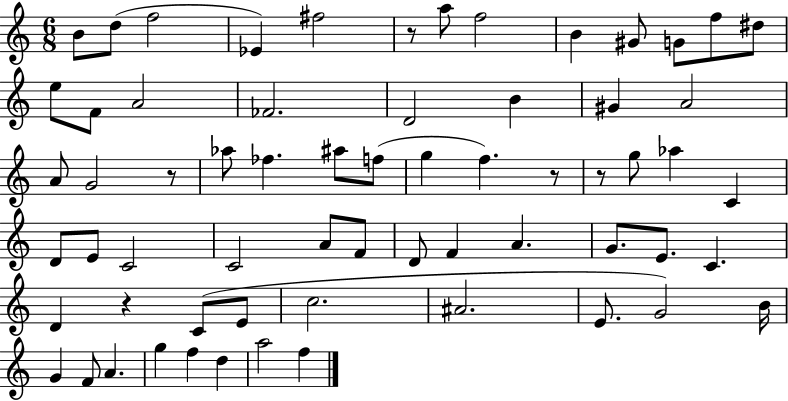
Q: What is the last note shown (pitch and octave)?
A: F5